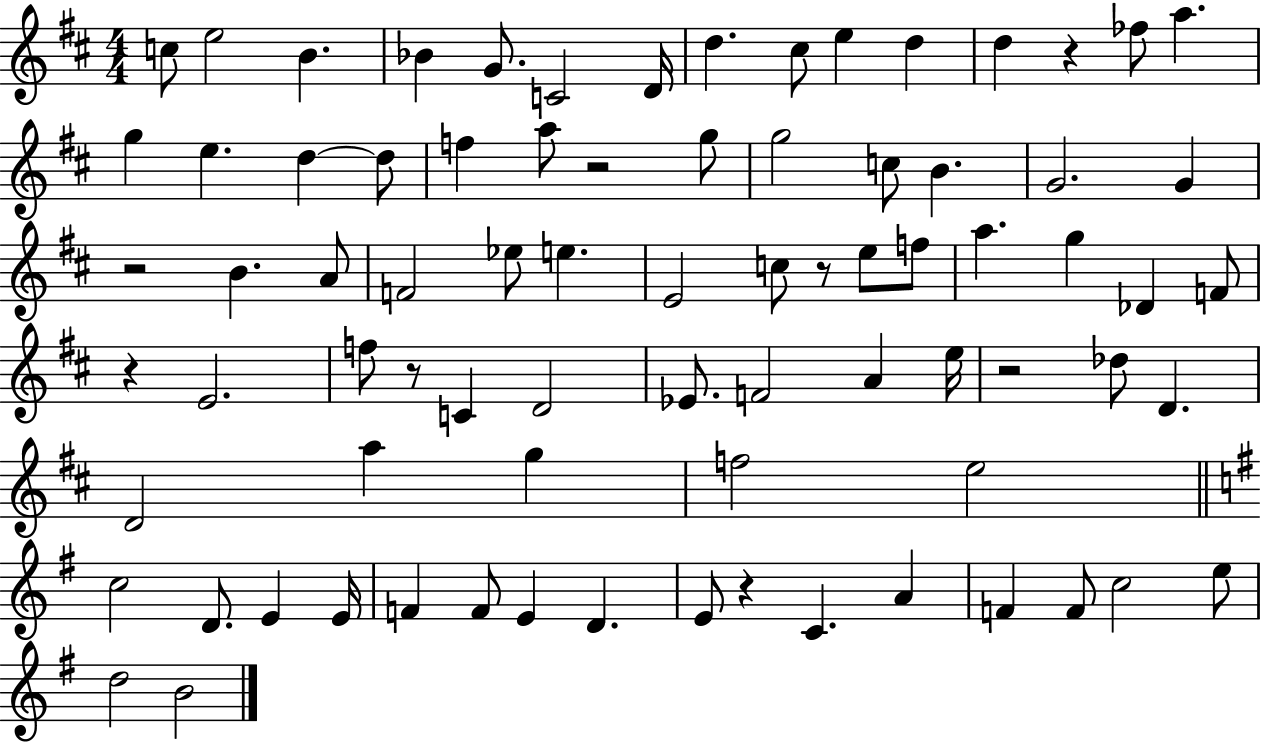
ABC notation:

X:1
T:
M:4/4
L:1/8
K:D
=c e4 B3 | _B2 G3/2 =C4 D/2 | d3 c e2 d2 | d2 z2 _f a3 |
g2 e3 d2- d | =f2 a z4 g | g4 =c B3 | G6 G2 |
z4 B3 A | =F4 _e =e3 | E4 =c z e =f | a3 g2 _D2 =F |
z2 E6 | =f z =C2 D4 | _E3/2 =F4 A2 =e/2 | z4 _d =D3 |
D4 a2 g2 | =f4 e4 ||
K:G
c4 D3/2 E2 E/2 | =F2 =F E2 D3 | E z2 C3 A2 | =F2 =F c4 e |
d4 B4 |]